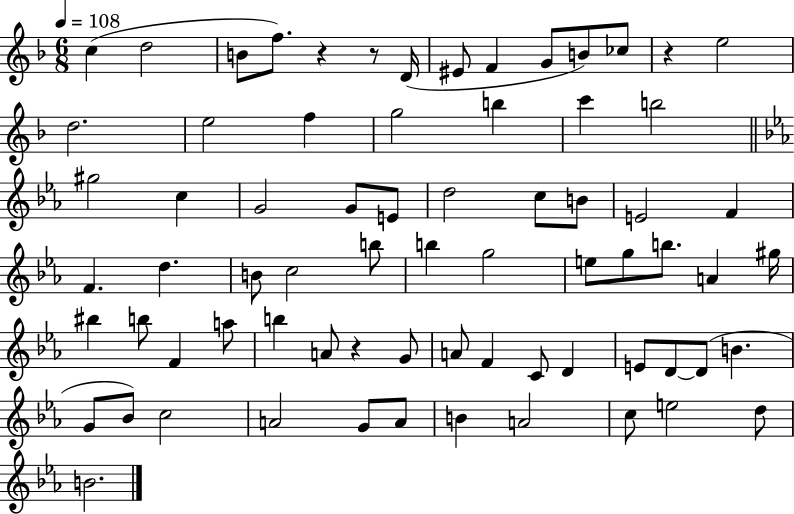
{
  \clef treble
  \numericTimeSignature
  \time 6/8
  \key f \major
  \tempo 4 = 108
  c''4( d''2 | b'8 f''8.) r4 r8 d'16( | eis'8 f'4 g'8 b'8) ces''8 | r4 e''2 | \break d''2. | e''2 f''4 | g''2 b''4 | c'''4 b''2 | \break \bar "||" \break \key c \minor gis''2 c''4 | g'2 g'8 e'8 | d''2 c''8 b'8 | e'2 f'4 | \break f'4. d''4. | b'8 c''2 b''8 | b''4 g''2 | e''8 g''8 b''8. a'4 gis''16 | \break bis''4 b''8 f'4 a''8 | b''4 a'8 r4 g'8 | a'8 f'4 c'8 d'4 | e'8 d'8~ d'8( b'4. | \break g'8 bes'8) c''2 | a'2 g'8 a'8 | b'4 a'2 | c''8 e''2 d''8 | \break b'2. | \bar "|."
}